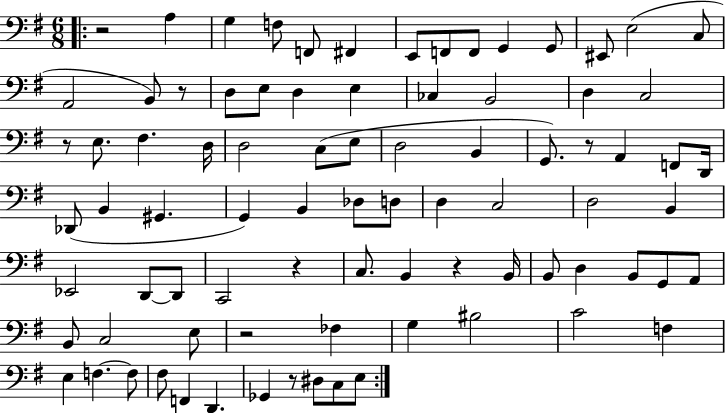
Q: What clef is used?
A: bass